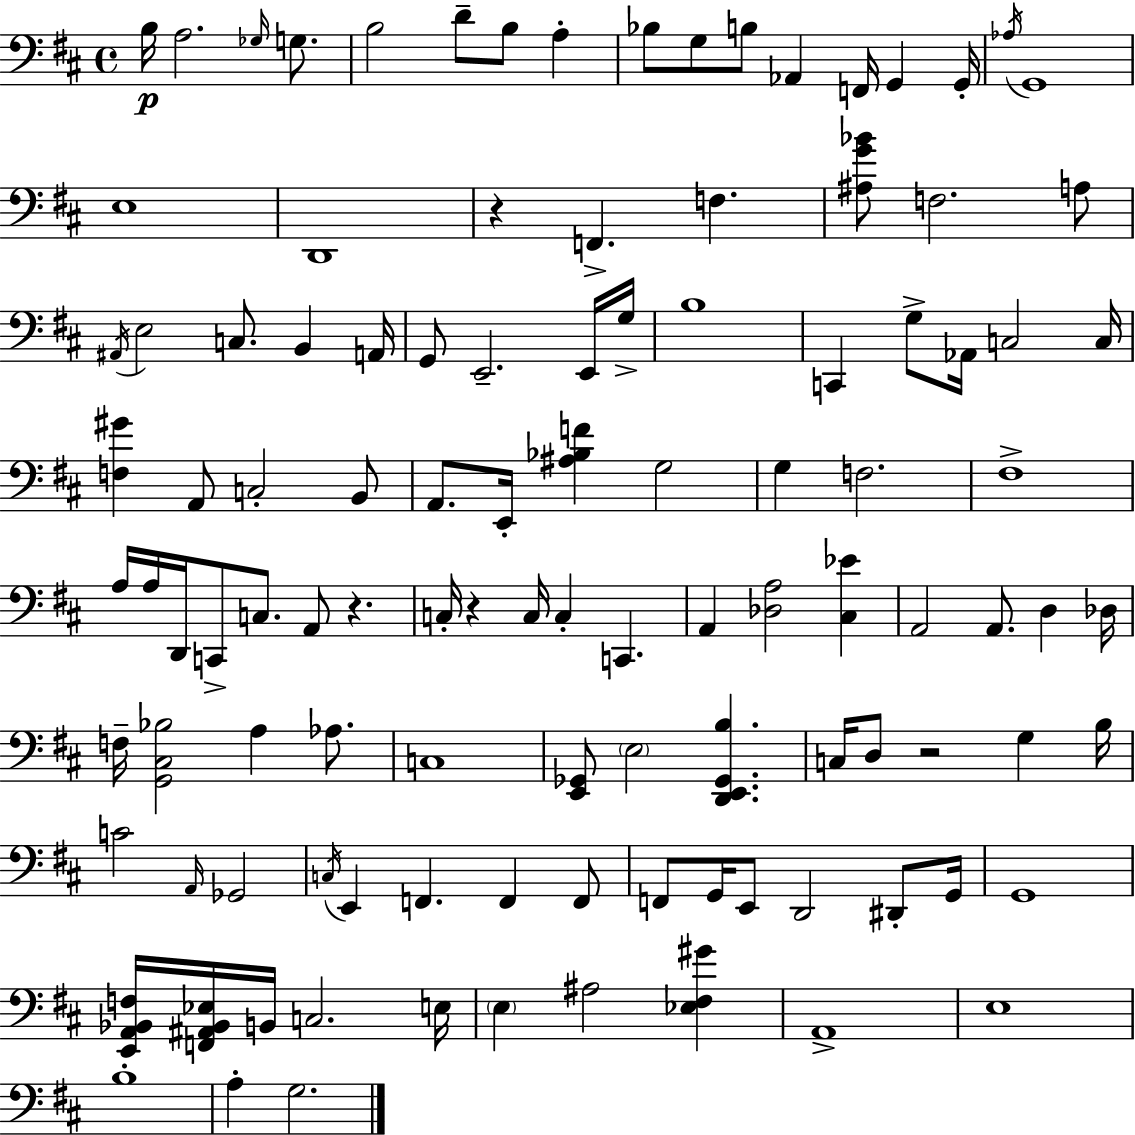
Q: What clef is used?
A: bass